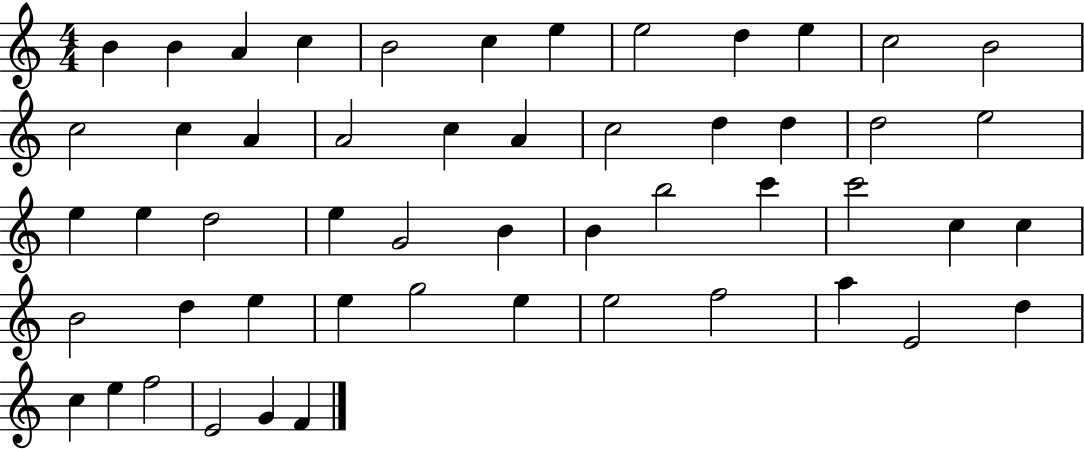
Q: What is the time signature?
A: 4/4